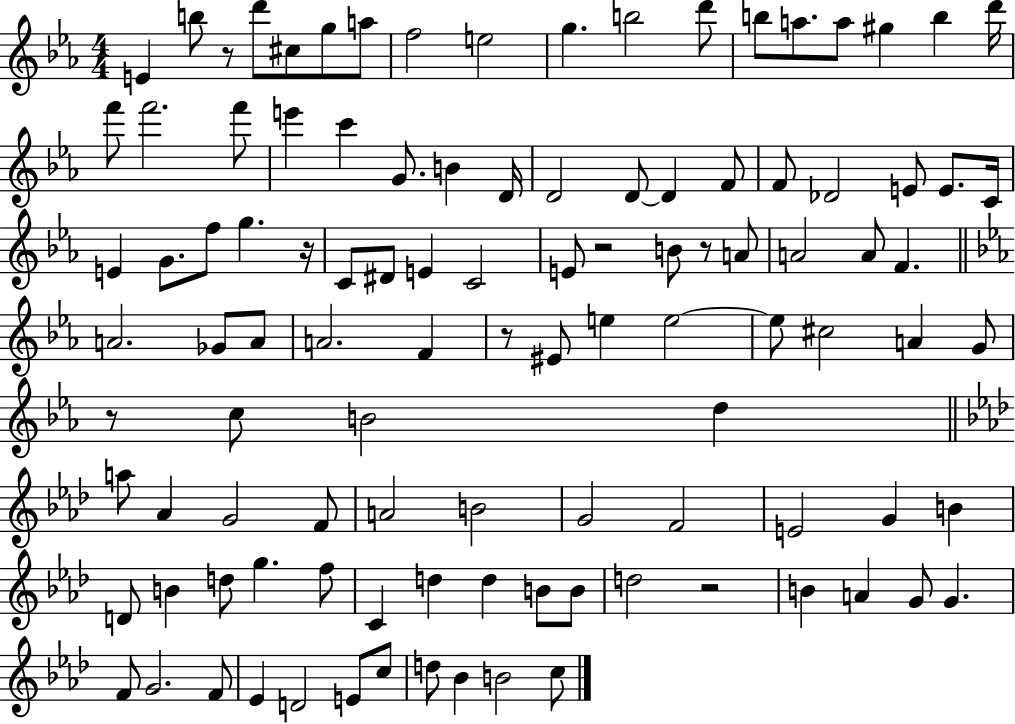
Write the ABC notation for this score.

X:1
T:
M:4/4
L:1/8
K:Eb
=E2 =b z d' ^c g =a | f4 =e4 | g3 =b4 d' | =b =a3/2 =a ^g2 =b2 d'/2 |
f' f'6 f' | =e'2 c'2 G3/2 =B2 D/2 | D4 D- D2 F | F _D4 =E =E3/2 C/2 |
=E2 G3/2 f g3 z/2 | C ^D =E2 C4 | =E z4 =B z =A | =A4 =A F3 ||
K:Cm
=A6 _G =A | =A6 F2 | z ^E =e2 =e4- | =e ^c4 =A2 G |
z c =B4 d2 ||
K:Ab
=a _A2 G4 F | =A4 =B4 | G4 F4 | =E4 G2 =B2 |
=D =B2 =d g3 f | C2 =d2 =d2 =B =B | =d4 z4 | =B2 =A2 G G3 |
F G6 F | E2 =D4 =E c | =d B2 =B4 c |]